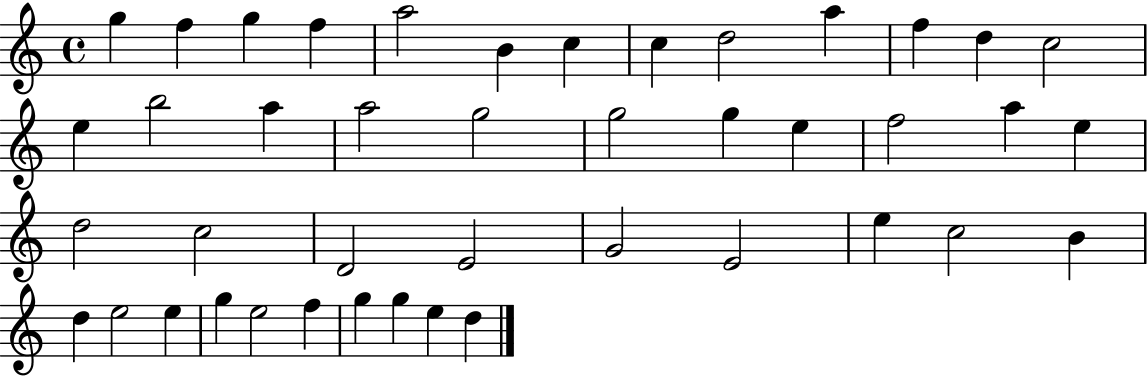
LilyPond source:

{
  \clef treble
  \time 4/4
  \defaultTimeSignature
  \key c \major
  g''4 f''4 g''4 f''4 | a''2 b'4 c''4 | c''4 d''2 a''4 | f''4 d''4 c''2 | \break e''4 b''2 a''4 | a''2 g''2 | g''2 g''4 e''4 | f''2 a''4 e''4 | \break d''2 c''2 | d'2 e'2 | g'2 e'2 | e''4 c''2 b'4 | \break d''4 e''2 e''4 | g''4 e''2 f''4 | g''4 g''4 e''4 d''4 | \bar "|."
}